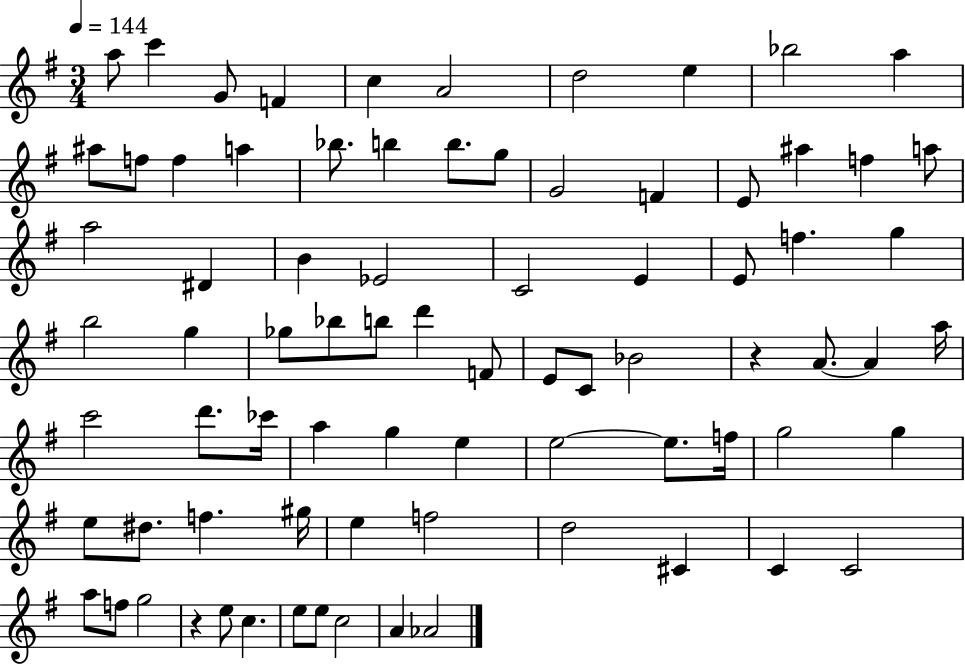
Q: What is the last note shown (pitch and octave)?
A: Ab4